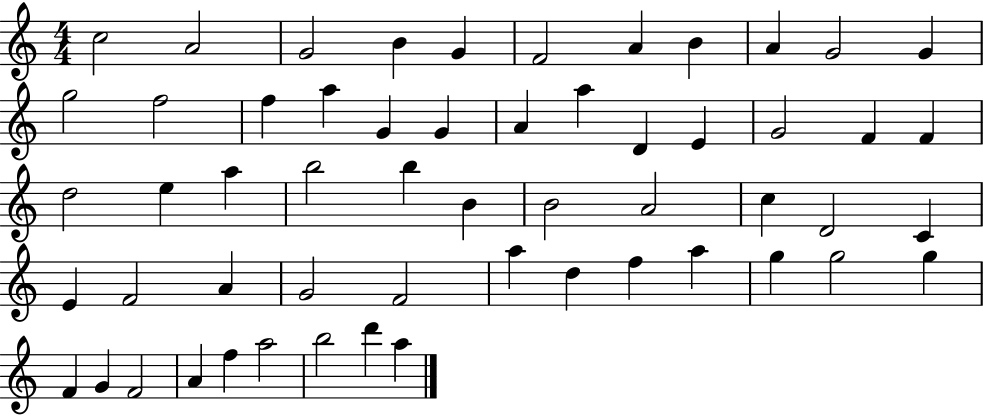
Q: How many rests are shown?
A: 0